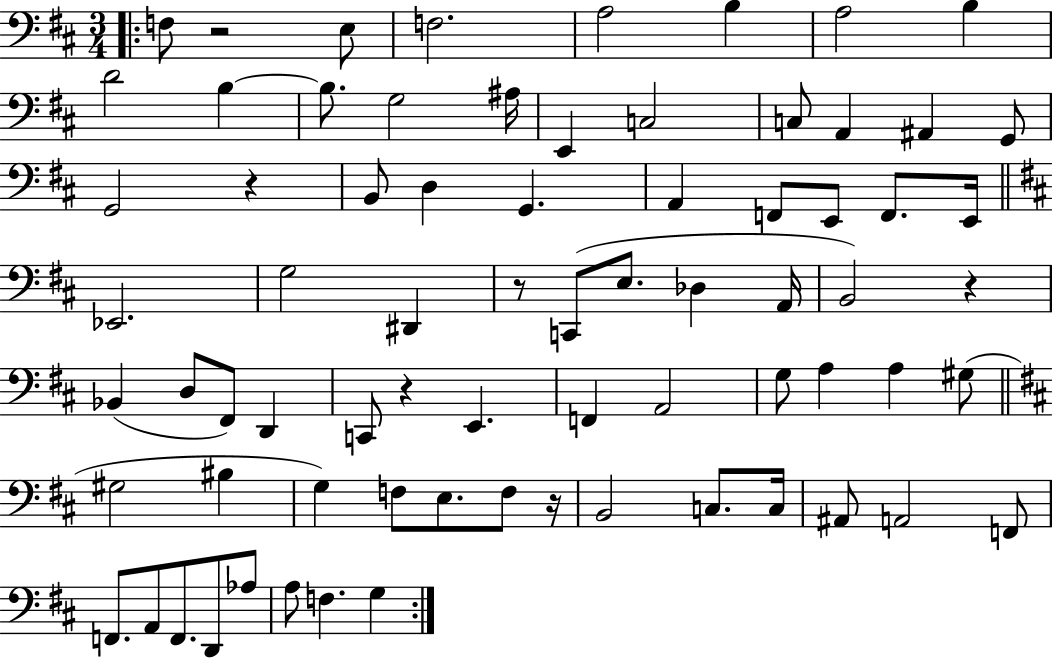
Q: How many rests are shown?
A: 6